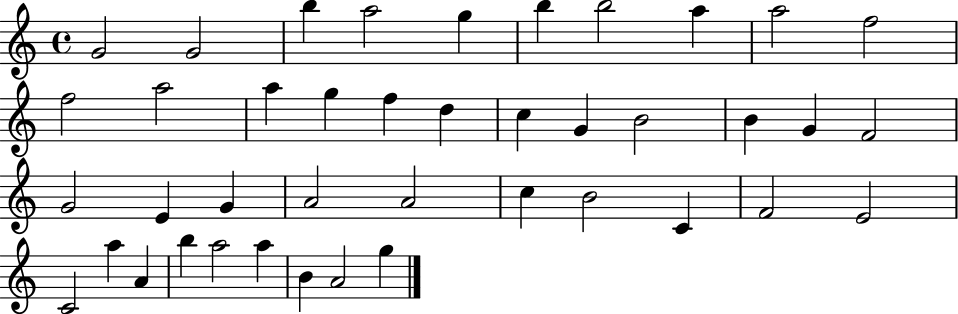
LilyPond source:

{
  \clef treble
  \time 4/4
  \defaultTimeSignature
  \key c \major
  g'2 g'2 | b''4 a''2 g''4 | b''4 b''2 a''4 | a''2 f''2 | \break f''2 a''2 | a''4 g''4 f''4 d''4 | c''4 g'4 b'2 | b'4 g'4 f'2 | \break g'2 e'4 g'4 | a'2 a'2 | c''4 b'2 c'4 | f'2 e'2 | \break c'2 a''4 a'4 | b''4 a''2 a''4 | b'4 a'2 g''4 | \bar "|."
}